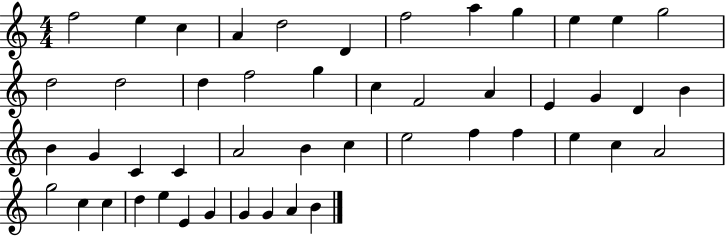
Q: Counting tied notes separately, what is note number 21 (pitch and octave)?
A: E4